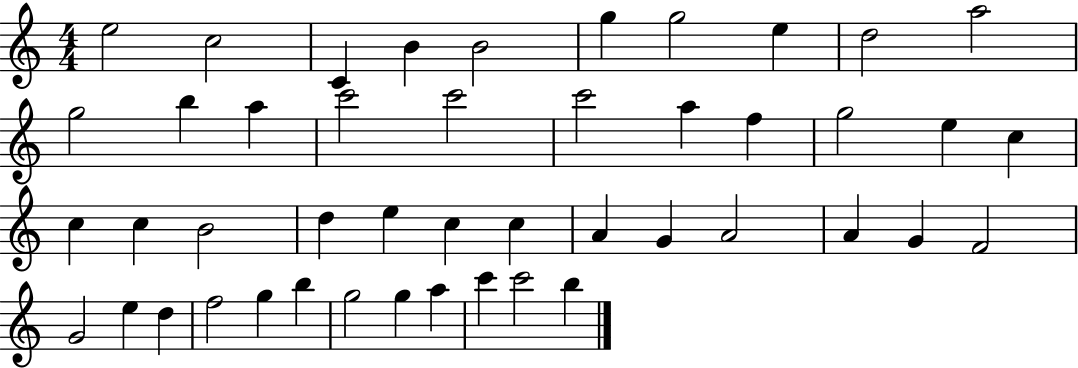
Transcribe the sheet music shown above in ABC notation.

X:1
T:
M:4/4
L:1/8
K:C
e4 c4 | C2 B2 B4 | g2 g4 e2 | d4 a4 |
g4 b2 a2 | c'4 c'4 | c'4 a2 f2 | g4 e2 c2 |
c2 c2 B4 | d2 e2 c2 c2 | A2 G2 A4 | A2 G2 F4 |
G4 e2 d2 | f4 g2 b2 | g4 g2 a2 | c'2 c'4 b2 |]